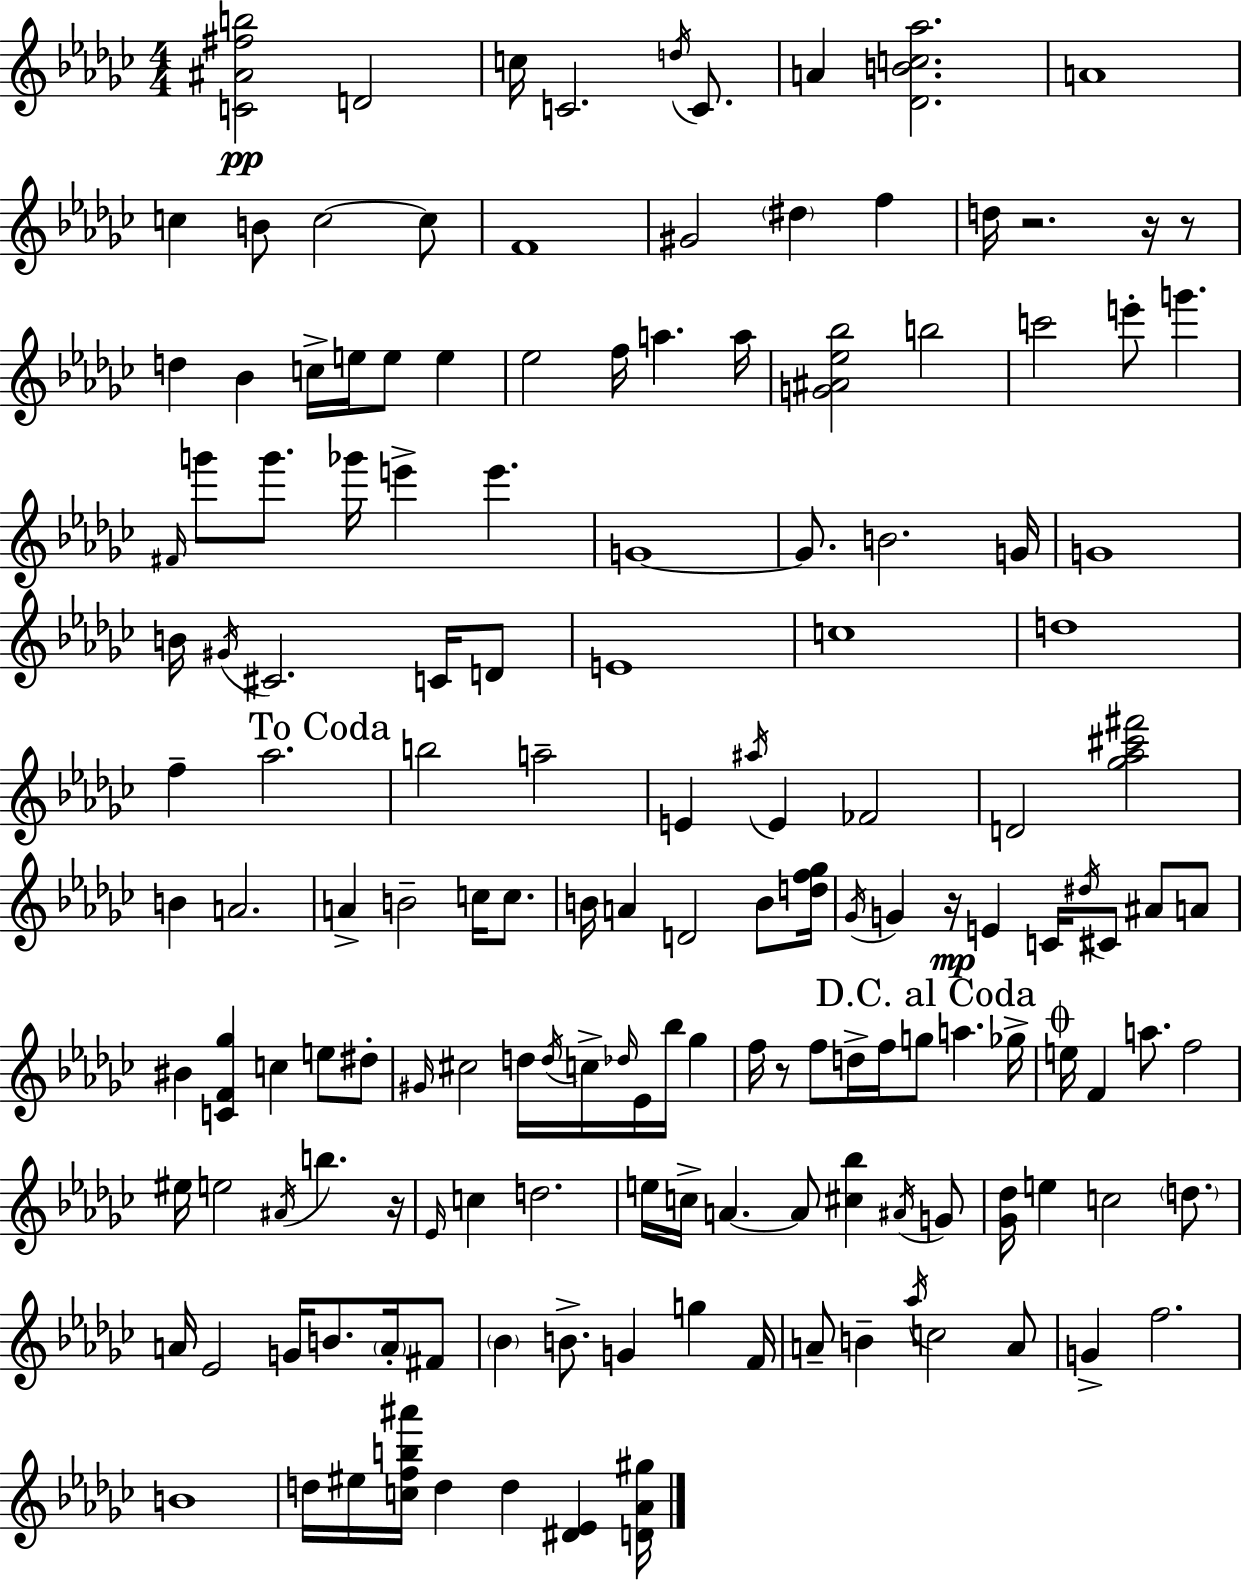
X:1
T:
M:4/4
L:1/8
K:Ebm
!pp![=C^A^f=b]4 =D4 | =c/2 =C6 {/=d/2} =C3/2 | =A2 [D=B=c_a]6 | =A8 |
=c2 =B =c4- =c | F8 | ^G4 ^d2 f2 | =d/2 z6 z/2 z |
=d2 B2 !accent!=c/2 =e/2 =e =e2 | e4 f/2 =a3 =a/2 | [=G^Aeb]4 =b4 | =c'4 .=e' =g'3 |
{^F/2} =g' =g'3/2 _g'/2 !accent!=e'2 =e'3 | =G8- | =G3/2 =B6 =G/2 | =G8 |
=B/2 {/^G/2} ^C6 =C/2 =D | =E8 | =c8 | =d8 |
!tenuto!f2 a6 "^To Coda"| =b4 !tenuto!=a4 | =E2 {/^a/2} =E2 _F4 | =D4 [ga^c'^f']4 |
=B2 =A6 | !accent!=A2 !tenuto!=B4 =c/2 =c3/2 | =B/2 =A2 =D4 =B [=dfg]/2 | {/G/2} =G2 !mp!z/2 =E2 =C/2 {/^d/2} ^C ^A =A |
^B2 [=CFg]2 =c2 =e .^d | {^G/2} ^c4 =d/2 {/=d/2} !accent!=c/2 {_d/2} E/2 b/2 _g2 | f/2 z f !accent!=d/2 f/2 =g =a3 !accent!_g/2 "^D.C. al Coda"| !coda!=e/2 F2 =a3/2 f4 |
^e/2 =e4 {/^A/2} =b3 z/2 | {E/2} =c2 =d6 | =e/2 !accent!=c/2 =A3- =A [^cb]2 {/^A/2} =G | [Gd]/2 =e2 =c4 =d3/2 |
=A/2 E4 =G/2 =B3/2 .=A/2 ^F | B2 !accent!=B3/2 =G2 =g2 F/2 | !tenuto!=A !tenuto!=B2 {/_a/2} =c4 =A | !accent!=G2 f6 |
=B8 | =d/2 ^e/2 [=cf=b^a']/2 =d2 =d2 [^D_E]2 [=D_A^g]/2 |]